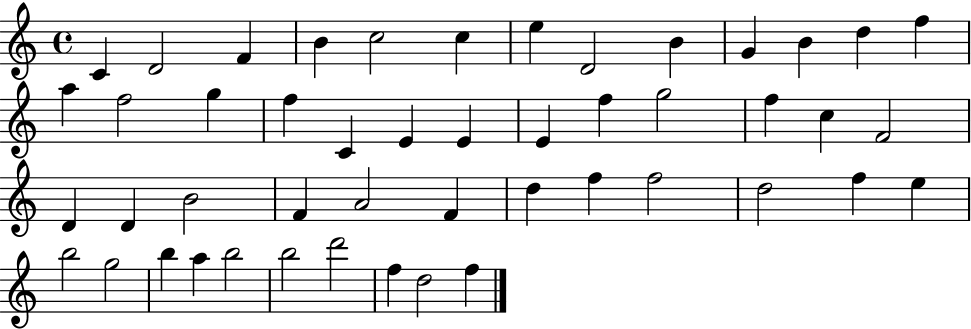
{
  \clef treble
  \time 4/4
  \defaultTimeSignature
  \key c \major
  c'4 d'2 f'4 | b'4 c''2 c''4 | e''4 d'2 b'4 | g'4 b'4 d''4 f''4 | \break a''4 f''2 g''4 | f''4 c'4 e'4 e'4 | e'4 f''4 g''2 | f''4 c''4 f'2 | \break d'4 d'4 b'2 | f'4 a'2 f'4 | d''4 f''4 f''2 | d''2 f''4 e''4 | \break b''2 g''2 | b''4 a''4 b''2 | b''2 d'''2 | f''4 d''2 f''4 | \break \bar "|."
}